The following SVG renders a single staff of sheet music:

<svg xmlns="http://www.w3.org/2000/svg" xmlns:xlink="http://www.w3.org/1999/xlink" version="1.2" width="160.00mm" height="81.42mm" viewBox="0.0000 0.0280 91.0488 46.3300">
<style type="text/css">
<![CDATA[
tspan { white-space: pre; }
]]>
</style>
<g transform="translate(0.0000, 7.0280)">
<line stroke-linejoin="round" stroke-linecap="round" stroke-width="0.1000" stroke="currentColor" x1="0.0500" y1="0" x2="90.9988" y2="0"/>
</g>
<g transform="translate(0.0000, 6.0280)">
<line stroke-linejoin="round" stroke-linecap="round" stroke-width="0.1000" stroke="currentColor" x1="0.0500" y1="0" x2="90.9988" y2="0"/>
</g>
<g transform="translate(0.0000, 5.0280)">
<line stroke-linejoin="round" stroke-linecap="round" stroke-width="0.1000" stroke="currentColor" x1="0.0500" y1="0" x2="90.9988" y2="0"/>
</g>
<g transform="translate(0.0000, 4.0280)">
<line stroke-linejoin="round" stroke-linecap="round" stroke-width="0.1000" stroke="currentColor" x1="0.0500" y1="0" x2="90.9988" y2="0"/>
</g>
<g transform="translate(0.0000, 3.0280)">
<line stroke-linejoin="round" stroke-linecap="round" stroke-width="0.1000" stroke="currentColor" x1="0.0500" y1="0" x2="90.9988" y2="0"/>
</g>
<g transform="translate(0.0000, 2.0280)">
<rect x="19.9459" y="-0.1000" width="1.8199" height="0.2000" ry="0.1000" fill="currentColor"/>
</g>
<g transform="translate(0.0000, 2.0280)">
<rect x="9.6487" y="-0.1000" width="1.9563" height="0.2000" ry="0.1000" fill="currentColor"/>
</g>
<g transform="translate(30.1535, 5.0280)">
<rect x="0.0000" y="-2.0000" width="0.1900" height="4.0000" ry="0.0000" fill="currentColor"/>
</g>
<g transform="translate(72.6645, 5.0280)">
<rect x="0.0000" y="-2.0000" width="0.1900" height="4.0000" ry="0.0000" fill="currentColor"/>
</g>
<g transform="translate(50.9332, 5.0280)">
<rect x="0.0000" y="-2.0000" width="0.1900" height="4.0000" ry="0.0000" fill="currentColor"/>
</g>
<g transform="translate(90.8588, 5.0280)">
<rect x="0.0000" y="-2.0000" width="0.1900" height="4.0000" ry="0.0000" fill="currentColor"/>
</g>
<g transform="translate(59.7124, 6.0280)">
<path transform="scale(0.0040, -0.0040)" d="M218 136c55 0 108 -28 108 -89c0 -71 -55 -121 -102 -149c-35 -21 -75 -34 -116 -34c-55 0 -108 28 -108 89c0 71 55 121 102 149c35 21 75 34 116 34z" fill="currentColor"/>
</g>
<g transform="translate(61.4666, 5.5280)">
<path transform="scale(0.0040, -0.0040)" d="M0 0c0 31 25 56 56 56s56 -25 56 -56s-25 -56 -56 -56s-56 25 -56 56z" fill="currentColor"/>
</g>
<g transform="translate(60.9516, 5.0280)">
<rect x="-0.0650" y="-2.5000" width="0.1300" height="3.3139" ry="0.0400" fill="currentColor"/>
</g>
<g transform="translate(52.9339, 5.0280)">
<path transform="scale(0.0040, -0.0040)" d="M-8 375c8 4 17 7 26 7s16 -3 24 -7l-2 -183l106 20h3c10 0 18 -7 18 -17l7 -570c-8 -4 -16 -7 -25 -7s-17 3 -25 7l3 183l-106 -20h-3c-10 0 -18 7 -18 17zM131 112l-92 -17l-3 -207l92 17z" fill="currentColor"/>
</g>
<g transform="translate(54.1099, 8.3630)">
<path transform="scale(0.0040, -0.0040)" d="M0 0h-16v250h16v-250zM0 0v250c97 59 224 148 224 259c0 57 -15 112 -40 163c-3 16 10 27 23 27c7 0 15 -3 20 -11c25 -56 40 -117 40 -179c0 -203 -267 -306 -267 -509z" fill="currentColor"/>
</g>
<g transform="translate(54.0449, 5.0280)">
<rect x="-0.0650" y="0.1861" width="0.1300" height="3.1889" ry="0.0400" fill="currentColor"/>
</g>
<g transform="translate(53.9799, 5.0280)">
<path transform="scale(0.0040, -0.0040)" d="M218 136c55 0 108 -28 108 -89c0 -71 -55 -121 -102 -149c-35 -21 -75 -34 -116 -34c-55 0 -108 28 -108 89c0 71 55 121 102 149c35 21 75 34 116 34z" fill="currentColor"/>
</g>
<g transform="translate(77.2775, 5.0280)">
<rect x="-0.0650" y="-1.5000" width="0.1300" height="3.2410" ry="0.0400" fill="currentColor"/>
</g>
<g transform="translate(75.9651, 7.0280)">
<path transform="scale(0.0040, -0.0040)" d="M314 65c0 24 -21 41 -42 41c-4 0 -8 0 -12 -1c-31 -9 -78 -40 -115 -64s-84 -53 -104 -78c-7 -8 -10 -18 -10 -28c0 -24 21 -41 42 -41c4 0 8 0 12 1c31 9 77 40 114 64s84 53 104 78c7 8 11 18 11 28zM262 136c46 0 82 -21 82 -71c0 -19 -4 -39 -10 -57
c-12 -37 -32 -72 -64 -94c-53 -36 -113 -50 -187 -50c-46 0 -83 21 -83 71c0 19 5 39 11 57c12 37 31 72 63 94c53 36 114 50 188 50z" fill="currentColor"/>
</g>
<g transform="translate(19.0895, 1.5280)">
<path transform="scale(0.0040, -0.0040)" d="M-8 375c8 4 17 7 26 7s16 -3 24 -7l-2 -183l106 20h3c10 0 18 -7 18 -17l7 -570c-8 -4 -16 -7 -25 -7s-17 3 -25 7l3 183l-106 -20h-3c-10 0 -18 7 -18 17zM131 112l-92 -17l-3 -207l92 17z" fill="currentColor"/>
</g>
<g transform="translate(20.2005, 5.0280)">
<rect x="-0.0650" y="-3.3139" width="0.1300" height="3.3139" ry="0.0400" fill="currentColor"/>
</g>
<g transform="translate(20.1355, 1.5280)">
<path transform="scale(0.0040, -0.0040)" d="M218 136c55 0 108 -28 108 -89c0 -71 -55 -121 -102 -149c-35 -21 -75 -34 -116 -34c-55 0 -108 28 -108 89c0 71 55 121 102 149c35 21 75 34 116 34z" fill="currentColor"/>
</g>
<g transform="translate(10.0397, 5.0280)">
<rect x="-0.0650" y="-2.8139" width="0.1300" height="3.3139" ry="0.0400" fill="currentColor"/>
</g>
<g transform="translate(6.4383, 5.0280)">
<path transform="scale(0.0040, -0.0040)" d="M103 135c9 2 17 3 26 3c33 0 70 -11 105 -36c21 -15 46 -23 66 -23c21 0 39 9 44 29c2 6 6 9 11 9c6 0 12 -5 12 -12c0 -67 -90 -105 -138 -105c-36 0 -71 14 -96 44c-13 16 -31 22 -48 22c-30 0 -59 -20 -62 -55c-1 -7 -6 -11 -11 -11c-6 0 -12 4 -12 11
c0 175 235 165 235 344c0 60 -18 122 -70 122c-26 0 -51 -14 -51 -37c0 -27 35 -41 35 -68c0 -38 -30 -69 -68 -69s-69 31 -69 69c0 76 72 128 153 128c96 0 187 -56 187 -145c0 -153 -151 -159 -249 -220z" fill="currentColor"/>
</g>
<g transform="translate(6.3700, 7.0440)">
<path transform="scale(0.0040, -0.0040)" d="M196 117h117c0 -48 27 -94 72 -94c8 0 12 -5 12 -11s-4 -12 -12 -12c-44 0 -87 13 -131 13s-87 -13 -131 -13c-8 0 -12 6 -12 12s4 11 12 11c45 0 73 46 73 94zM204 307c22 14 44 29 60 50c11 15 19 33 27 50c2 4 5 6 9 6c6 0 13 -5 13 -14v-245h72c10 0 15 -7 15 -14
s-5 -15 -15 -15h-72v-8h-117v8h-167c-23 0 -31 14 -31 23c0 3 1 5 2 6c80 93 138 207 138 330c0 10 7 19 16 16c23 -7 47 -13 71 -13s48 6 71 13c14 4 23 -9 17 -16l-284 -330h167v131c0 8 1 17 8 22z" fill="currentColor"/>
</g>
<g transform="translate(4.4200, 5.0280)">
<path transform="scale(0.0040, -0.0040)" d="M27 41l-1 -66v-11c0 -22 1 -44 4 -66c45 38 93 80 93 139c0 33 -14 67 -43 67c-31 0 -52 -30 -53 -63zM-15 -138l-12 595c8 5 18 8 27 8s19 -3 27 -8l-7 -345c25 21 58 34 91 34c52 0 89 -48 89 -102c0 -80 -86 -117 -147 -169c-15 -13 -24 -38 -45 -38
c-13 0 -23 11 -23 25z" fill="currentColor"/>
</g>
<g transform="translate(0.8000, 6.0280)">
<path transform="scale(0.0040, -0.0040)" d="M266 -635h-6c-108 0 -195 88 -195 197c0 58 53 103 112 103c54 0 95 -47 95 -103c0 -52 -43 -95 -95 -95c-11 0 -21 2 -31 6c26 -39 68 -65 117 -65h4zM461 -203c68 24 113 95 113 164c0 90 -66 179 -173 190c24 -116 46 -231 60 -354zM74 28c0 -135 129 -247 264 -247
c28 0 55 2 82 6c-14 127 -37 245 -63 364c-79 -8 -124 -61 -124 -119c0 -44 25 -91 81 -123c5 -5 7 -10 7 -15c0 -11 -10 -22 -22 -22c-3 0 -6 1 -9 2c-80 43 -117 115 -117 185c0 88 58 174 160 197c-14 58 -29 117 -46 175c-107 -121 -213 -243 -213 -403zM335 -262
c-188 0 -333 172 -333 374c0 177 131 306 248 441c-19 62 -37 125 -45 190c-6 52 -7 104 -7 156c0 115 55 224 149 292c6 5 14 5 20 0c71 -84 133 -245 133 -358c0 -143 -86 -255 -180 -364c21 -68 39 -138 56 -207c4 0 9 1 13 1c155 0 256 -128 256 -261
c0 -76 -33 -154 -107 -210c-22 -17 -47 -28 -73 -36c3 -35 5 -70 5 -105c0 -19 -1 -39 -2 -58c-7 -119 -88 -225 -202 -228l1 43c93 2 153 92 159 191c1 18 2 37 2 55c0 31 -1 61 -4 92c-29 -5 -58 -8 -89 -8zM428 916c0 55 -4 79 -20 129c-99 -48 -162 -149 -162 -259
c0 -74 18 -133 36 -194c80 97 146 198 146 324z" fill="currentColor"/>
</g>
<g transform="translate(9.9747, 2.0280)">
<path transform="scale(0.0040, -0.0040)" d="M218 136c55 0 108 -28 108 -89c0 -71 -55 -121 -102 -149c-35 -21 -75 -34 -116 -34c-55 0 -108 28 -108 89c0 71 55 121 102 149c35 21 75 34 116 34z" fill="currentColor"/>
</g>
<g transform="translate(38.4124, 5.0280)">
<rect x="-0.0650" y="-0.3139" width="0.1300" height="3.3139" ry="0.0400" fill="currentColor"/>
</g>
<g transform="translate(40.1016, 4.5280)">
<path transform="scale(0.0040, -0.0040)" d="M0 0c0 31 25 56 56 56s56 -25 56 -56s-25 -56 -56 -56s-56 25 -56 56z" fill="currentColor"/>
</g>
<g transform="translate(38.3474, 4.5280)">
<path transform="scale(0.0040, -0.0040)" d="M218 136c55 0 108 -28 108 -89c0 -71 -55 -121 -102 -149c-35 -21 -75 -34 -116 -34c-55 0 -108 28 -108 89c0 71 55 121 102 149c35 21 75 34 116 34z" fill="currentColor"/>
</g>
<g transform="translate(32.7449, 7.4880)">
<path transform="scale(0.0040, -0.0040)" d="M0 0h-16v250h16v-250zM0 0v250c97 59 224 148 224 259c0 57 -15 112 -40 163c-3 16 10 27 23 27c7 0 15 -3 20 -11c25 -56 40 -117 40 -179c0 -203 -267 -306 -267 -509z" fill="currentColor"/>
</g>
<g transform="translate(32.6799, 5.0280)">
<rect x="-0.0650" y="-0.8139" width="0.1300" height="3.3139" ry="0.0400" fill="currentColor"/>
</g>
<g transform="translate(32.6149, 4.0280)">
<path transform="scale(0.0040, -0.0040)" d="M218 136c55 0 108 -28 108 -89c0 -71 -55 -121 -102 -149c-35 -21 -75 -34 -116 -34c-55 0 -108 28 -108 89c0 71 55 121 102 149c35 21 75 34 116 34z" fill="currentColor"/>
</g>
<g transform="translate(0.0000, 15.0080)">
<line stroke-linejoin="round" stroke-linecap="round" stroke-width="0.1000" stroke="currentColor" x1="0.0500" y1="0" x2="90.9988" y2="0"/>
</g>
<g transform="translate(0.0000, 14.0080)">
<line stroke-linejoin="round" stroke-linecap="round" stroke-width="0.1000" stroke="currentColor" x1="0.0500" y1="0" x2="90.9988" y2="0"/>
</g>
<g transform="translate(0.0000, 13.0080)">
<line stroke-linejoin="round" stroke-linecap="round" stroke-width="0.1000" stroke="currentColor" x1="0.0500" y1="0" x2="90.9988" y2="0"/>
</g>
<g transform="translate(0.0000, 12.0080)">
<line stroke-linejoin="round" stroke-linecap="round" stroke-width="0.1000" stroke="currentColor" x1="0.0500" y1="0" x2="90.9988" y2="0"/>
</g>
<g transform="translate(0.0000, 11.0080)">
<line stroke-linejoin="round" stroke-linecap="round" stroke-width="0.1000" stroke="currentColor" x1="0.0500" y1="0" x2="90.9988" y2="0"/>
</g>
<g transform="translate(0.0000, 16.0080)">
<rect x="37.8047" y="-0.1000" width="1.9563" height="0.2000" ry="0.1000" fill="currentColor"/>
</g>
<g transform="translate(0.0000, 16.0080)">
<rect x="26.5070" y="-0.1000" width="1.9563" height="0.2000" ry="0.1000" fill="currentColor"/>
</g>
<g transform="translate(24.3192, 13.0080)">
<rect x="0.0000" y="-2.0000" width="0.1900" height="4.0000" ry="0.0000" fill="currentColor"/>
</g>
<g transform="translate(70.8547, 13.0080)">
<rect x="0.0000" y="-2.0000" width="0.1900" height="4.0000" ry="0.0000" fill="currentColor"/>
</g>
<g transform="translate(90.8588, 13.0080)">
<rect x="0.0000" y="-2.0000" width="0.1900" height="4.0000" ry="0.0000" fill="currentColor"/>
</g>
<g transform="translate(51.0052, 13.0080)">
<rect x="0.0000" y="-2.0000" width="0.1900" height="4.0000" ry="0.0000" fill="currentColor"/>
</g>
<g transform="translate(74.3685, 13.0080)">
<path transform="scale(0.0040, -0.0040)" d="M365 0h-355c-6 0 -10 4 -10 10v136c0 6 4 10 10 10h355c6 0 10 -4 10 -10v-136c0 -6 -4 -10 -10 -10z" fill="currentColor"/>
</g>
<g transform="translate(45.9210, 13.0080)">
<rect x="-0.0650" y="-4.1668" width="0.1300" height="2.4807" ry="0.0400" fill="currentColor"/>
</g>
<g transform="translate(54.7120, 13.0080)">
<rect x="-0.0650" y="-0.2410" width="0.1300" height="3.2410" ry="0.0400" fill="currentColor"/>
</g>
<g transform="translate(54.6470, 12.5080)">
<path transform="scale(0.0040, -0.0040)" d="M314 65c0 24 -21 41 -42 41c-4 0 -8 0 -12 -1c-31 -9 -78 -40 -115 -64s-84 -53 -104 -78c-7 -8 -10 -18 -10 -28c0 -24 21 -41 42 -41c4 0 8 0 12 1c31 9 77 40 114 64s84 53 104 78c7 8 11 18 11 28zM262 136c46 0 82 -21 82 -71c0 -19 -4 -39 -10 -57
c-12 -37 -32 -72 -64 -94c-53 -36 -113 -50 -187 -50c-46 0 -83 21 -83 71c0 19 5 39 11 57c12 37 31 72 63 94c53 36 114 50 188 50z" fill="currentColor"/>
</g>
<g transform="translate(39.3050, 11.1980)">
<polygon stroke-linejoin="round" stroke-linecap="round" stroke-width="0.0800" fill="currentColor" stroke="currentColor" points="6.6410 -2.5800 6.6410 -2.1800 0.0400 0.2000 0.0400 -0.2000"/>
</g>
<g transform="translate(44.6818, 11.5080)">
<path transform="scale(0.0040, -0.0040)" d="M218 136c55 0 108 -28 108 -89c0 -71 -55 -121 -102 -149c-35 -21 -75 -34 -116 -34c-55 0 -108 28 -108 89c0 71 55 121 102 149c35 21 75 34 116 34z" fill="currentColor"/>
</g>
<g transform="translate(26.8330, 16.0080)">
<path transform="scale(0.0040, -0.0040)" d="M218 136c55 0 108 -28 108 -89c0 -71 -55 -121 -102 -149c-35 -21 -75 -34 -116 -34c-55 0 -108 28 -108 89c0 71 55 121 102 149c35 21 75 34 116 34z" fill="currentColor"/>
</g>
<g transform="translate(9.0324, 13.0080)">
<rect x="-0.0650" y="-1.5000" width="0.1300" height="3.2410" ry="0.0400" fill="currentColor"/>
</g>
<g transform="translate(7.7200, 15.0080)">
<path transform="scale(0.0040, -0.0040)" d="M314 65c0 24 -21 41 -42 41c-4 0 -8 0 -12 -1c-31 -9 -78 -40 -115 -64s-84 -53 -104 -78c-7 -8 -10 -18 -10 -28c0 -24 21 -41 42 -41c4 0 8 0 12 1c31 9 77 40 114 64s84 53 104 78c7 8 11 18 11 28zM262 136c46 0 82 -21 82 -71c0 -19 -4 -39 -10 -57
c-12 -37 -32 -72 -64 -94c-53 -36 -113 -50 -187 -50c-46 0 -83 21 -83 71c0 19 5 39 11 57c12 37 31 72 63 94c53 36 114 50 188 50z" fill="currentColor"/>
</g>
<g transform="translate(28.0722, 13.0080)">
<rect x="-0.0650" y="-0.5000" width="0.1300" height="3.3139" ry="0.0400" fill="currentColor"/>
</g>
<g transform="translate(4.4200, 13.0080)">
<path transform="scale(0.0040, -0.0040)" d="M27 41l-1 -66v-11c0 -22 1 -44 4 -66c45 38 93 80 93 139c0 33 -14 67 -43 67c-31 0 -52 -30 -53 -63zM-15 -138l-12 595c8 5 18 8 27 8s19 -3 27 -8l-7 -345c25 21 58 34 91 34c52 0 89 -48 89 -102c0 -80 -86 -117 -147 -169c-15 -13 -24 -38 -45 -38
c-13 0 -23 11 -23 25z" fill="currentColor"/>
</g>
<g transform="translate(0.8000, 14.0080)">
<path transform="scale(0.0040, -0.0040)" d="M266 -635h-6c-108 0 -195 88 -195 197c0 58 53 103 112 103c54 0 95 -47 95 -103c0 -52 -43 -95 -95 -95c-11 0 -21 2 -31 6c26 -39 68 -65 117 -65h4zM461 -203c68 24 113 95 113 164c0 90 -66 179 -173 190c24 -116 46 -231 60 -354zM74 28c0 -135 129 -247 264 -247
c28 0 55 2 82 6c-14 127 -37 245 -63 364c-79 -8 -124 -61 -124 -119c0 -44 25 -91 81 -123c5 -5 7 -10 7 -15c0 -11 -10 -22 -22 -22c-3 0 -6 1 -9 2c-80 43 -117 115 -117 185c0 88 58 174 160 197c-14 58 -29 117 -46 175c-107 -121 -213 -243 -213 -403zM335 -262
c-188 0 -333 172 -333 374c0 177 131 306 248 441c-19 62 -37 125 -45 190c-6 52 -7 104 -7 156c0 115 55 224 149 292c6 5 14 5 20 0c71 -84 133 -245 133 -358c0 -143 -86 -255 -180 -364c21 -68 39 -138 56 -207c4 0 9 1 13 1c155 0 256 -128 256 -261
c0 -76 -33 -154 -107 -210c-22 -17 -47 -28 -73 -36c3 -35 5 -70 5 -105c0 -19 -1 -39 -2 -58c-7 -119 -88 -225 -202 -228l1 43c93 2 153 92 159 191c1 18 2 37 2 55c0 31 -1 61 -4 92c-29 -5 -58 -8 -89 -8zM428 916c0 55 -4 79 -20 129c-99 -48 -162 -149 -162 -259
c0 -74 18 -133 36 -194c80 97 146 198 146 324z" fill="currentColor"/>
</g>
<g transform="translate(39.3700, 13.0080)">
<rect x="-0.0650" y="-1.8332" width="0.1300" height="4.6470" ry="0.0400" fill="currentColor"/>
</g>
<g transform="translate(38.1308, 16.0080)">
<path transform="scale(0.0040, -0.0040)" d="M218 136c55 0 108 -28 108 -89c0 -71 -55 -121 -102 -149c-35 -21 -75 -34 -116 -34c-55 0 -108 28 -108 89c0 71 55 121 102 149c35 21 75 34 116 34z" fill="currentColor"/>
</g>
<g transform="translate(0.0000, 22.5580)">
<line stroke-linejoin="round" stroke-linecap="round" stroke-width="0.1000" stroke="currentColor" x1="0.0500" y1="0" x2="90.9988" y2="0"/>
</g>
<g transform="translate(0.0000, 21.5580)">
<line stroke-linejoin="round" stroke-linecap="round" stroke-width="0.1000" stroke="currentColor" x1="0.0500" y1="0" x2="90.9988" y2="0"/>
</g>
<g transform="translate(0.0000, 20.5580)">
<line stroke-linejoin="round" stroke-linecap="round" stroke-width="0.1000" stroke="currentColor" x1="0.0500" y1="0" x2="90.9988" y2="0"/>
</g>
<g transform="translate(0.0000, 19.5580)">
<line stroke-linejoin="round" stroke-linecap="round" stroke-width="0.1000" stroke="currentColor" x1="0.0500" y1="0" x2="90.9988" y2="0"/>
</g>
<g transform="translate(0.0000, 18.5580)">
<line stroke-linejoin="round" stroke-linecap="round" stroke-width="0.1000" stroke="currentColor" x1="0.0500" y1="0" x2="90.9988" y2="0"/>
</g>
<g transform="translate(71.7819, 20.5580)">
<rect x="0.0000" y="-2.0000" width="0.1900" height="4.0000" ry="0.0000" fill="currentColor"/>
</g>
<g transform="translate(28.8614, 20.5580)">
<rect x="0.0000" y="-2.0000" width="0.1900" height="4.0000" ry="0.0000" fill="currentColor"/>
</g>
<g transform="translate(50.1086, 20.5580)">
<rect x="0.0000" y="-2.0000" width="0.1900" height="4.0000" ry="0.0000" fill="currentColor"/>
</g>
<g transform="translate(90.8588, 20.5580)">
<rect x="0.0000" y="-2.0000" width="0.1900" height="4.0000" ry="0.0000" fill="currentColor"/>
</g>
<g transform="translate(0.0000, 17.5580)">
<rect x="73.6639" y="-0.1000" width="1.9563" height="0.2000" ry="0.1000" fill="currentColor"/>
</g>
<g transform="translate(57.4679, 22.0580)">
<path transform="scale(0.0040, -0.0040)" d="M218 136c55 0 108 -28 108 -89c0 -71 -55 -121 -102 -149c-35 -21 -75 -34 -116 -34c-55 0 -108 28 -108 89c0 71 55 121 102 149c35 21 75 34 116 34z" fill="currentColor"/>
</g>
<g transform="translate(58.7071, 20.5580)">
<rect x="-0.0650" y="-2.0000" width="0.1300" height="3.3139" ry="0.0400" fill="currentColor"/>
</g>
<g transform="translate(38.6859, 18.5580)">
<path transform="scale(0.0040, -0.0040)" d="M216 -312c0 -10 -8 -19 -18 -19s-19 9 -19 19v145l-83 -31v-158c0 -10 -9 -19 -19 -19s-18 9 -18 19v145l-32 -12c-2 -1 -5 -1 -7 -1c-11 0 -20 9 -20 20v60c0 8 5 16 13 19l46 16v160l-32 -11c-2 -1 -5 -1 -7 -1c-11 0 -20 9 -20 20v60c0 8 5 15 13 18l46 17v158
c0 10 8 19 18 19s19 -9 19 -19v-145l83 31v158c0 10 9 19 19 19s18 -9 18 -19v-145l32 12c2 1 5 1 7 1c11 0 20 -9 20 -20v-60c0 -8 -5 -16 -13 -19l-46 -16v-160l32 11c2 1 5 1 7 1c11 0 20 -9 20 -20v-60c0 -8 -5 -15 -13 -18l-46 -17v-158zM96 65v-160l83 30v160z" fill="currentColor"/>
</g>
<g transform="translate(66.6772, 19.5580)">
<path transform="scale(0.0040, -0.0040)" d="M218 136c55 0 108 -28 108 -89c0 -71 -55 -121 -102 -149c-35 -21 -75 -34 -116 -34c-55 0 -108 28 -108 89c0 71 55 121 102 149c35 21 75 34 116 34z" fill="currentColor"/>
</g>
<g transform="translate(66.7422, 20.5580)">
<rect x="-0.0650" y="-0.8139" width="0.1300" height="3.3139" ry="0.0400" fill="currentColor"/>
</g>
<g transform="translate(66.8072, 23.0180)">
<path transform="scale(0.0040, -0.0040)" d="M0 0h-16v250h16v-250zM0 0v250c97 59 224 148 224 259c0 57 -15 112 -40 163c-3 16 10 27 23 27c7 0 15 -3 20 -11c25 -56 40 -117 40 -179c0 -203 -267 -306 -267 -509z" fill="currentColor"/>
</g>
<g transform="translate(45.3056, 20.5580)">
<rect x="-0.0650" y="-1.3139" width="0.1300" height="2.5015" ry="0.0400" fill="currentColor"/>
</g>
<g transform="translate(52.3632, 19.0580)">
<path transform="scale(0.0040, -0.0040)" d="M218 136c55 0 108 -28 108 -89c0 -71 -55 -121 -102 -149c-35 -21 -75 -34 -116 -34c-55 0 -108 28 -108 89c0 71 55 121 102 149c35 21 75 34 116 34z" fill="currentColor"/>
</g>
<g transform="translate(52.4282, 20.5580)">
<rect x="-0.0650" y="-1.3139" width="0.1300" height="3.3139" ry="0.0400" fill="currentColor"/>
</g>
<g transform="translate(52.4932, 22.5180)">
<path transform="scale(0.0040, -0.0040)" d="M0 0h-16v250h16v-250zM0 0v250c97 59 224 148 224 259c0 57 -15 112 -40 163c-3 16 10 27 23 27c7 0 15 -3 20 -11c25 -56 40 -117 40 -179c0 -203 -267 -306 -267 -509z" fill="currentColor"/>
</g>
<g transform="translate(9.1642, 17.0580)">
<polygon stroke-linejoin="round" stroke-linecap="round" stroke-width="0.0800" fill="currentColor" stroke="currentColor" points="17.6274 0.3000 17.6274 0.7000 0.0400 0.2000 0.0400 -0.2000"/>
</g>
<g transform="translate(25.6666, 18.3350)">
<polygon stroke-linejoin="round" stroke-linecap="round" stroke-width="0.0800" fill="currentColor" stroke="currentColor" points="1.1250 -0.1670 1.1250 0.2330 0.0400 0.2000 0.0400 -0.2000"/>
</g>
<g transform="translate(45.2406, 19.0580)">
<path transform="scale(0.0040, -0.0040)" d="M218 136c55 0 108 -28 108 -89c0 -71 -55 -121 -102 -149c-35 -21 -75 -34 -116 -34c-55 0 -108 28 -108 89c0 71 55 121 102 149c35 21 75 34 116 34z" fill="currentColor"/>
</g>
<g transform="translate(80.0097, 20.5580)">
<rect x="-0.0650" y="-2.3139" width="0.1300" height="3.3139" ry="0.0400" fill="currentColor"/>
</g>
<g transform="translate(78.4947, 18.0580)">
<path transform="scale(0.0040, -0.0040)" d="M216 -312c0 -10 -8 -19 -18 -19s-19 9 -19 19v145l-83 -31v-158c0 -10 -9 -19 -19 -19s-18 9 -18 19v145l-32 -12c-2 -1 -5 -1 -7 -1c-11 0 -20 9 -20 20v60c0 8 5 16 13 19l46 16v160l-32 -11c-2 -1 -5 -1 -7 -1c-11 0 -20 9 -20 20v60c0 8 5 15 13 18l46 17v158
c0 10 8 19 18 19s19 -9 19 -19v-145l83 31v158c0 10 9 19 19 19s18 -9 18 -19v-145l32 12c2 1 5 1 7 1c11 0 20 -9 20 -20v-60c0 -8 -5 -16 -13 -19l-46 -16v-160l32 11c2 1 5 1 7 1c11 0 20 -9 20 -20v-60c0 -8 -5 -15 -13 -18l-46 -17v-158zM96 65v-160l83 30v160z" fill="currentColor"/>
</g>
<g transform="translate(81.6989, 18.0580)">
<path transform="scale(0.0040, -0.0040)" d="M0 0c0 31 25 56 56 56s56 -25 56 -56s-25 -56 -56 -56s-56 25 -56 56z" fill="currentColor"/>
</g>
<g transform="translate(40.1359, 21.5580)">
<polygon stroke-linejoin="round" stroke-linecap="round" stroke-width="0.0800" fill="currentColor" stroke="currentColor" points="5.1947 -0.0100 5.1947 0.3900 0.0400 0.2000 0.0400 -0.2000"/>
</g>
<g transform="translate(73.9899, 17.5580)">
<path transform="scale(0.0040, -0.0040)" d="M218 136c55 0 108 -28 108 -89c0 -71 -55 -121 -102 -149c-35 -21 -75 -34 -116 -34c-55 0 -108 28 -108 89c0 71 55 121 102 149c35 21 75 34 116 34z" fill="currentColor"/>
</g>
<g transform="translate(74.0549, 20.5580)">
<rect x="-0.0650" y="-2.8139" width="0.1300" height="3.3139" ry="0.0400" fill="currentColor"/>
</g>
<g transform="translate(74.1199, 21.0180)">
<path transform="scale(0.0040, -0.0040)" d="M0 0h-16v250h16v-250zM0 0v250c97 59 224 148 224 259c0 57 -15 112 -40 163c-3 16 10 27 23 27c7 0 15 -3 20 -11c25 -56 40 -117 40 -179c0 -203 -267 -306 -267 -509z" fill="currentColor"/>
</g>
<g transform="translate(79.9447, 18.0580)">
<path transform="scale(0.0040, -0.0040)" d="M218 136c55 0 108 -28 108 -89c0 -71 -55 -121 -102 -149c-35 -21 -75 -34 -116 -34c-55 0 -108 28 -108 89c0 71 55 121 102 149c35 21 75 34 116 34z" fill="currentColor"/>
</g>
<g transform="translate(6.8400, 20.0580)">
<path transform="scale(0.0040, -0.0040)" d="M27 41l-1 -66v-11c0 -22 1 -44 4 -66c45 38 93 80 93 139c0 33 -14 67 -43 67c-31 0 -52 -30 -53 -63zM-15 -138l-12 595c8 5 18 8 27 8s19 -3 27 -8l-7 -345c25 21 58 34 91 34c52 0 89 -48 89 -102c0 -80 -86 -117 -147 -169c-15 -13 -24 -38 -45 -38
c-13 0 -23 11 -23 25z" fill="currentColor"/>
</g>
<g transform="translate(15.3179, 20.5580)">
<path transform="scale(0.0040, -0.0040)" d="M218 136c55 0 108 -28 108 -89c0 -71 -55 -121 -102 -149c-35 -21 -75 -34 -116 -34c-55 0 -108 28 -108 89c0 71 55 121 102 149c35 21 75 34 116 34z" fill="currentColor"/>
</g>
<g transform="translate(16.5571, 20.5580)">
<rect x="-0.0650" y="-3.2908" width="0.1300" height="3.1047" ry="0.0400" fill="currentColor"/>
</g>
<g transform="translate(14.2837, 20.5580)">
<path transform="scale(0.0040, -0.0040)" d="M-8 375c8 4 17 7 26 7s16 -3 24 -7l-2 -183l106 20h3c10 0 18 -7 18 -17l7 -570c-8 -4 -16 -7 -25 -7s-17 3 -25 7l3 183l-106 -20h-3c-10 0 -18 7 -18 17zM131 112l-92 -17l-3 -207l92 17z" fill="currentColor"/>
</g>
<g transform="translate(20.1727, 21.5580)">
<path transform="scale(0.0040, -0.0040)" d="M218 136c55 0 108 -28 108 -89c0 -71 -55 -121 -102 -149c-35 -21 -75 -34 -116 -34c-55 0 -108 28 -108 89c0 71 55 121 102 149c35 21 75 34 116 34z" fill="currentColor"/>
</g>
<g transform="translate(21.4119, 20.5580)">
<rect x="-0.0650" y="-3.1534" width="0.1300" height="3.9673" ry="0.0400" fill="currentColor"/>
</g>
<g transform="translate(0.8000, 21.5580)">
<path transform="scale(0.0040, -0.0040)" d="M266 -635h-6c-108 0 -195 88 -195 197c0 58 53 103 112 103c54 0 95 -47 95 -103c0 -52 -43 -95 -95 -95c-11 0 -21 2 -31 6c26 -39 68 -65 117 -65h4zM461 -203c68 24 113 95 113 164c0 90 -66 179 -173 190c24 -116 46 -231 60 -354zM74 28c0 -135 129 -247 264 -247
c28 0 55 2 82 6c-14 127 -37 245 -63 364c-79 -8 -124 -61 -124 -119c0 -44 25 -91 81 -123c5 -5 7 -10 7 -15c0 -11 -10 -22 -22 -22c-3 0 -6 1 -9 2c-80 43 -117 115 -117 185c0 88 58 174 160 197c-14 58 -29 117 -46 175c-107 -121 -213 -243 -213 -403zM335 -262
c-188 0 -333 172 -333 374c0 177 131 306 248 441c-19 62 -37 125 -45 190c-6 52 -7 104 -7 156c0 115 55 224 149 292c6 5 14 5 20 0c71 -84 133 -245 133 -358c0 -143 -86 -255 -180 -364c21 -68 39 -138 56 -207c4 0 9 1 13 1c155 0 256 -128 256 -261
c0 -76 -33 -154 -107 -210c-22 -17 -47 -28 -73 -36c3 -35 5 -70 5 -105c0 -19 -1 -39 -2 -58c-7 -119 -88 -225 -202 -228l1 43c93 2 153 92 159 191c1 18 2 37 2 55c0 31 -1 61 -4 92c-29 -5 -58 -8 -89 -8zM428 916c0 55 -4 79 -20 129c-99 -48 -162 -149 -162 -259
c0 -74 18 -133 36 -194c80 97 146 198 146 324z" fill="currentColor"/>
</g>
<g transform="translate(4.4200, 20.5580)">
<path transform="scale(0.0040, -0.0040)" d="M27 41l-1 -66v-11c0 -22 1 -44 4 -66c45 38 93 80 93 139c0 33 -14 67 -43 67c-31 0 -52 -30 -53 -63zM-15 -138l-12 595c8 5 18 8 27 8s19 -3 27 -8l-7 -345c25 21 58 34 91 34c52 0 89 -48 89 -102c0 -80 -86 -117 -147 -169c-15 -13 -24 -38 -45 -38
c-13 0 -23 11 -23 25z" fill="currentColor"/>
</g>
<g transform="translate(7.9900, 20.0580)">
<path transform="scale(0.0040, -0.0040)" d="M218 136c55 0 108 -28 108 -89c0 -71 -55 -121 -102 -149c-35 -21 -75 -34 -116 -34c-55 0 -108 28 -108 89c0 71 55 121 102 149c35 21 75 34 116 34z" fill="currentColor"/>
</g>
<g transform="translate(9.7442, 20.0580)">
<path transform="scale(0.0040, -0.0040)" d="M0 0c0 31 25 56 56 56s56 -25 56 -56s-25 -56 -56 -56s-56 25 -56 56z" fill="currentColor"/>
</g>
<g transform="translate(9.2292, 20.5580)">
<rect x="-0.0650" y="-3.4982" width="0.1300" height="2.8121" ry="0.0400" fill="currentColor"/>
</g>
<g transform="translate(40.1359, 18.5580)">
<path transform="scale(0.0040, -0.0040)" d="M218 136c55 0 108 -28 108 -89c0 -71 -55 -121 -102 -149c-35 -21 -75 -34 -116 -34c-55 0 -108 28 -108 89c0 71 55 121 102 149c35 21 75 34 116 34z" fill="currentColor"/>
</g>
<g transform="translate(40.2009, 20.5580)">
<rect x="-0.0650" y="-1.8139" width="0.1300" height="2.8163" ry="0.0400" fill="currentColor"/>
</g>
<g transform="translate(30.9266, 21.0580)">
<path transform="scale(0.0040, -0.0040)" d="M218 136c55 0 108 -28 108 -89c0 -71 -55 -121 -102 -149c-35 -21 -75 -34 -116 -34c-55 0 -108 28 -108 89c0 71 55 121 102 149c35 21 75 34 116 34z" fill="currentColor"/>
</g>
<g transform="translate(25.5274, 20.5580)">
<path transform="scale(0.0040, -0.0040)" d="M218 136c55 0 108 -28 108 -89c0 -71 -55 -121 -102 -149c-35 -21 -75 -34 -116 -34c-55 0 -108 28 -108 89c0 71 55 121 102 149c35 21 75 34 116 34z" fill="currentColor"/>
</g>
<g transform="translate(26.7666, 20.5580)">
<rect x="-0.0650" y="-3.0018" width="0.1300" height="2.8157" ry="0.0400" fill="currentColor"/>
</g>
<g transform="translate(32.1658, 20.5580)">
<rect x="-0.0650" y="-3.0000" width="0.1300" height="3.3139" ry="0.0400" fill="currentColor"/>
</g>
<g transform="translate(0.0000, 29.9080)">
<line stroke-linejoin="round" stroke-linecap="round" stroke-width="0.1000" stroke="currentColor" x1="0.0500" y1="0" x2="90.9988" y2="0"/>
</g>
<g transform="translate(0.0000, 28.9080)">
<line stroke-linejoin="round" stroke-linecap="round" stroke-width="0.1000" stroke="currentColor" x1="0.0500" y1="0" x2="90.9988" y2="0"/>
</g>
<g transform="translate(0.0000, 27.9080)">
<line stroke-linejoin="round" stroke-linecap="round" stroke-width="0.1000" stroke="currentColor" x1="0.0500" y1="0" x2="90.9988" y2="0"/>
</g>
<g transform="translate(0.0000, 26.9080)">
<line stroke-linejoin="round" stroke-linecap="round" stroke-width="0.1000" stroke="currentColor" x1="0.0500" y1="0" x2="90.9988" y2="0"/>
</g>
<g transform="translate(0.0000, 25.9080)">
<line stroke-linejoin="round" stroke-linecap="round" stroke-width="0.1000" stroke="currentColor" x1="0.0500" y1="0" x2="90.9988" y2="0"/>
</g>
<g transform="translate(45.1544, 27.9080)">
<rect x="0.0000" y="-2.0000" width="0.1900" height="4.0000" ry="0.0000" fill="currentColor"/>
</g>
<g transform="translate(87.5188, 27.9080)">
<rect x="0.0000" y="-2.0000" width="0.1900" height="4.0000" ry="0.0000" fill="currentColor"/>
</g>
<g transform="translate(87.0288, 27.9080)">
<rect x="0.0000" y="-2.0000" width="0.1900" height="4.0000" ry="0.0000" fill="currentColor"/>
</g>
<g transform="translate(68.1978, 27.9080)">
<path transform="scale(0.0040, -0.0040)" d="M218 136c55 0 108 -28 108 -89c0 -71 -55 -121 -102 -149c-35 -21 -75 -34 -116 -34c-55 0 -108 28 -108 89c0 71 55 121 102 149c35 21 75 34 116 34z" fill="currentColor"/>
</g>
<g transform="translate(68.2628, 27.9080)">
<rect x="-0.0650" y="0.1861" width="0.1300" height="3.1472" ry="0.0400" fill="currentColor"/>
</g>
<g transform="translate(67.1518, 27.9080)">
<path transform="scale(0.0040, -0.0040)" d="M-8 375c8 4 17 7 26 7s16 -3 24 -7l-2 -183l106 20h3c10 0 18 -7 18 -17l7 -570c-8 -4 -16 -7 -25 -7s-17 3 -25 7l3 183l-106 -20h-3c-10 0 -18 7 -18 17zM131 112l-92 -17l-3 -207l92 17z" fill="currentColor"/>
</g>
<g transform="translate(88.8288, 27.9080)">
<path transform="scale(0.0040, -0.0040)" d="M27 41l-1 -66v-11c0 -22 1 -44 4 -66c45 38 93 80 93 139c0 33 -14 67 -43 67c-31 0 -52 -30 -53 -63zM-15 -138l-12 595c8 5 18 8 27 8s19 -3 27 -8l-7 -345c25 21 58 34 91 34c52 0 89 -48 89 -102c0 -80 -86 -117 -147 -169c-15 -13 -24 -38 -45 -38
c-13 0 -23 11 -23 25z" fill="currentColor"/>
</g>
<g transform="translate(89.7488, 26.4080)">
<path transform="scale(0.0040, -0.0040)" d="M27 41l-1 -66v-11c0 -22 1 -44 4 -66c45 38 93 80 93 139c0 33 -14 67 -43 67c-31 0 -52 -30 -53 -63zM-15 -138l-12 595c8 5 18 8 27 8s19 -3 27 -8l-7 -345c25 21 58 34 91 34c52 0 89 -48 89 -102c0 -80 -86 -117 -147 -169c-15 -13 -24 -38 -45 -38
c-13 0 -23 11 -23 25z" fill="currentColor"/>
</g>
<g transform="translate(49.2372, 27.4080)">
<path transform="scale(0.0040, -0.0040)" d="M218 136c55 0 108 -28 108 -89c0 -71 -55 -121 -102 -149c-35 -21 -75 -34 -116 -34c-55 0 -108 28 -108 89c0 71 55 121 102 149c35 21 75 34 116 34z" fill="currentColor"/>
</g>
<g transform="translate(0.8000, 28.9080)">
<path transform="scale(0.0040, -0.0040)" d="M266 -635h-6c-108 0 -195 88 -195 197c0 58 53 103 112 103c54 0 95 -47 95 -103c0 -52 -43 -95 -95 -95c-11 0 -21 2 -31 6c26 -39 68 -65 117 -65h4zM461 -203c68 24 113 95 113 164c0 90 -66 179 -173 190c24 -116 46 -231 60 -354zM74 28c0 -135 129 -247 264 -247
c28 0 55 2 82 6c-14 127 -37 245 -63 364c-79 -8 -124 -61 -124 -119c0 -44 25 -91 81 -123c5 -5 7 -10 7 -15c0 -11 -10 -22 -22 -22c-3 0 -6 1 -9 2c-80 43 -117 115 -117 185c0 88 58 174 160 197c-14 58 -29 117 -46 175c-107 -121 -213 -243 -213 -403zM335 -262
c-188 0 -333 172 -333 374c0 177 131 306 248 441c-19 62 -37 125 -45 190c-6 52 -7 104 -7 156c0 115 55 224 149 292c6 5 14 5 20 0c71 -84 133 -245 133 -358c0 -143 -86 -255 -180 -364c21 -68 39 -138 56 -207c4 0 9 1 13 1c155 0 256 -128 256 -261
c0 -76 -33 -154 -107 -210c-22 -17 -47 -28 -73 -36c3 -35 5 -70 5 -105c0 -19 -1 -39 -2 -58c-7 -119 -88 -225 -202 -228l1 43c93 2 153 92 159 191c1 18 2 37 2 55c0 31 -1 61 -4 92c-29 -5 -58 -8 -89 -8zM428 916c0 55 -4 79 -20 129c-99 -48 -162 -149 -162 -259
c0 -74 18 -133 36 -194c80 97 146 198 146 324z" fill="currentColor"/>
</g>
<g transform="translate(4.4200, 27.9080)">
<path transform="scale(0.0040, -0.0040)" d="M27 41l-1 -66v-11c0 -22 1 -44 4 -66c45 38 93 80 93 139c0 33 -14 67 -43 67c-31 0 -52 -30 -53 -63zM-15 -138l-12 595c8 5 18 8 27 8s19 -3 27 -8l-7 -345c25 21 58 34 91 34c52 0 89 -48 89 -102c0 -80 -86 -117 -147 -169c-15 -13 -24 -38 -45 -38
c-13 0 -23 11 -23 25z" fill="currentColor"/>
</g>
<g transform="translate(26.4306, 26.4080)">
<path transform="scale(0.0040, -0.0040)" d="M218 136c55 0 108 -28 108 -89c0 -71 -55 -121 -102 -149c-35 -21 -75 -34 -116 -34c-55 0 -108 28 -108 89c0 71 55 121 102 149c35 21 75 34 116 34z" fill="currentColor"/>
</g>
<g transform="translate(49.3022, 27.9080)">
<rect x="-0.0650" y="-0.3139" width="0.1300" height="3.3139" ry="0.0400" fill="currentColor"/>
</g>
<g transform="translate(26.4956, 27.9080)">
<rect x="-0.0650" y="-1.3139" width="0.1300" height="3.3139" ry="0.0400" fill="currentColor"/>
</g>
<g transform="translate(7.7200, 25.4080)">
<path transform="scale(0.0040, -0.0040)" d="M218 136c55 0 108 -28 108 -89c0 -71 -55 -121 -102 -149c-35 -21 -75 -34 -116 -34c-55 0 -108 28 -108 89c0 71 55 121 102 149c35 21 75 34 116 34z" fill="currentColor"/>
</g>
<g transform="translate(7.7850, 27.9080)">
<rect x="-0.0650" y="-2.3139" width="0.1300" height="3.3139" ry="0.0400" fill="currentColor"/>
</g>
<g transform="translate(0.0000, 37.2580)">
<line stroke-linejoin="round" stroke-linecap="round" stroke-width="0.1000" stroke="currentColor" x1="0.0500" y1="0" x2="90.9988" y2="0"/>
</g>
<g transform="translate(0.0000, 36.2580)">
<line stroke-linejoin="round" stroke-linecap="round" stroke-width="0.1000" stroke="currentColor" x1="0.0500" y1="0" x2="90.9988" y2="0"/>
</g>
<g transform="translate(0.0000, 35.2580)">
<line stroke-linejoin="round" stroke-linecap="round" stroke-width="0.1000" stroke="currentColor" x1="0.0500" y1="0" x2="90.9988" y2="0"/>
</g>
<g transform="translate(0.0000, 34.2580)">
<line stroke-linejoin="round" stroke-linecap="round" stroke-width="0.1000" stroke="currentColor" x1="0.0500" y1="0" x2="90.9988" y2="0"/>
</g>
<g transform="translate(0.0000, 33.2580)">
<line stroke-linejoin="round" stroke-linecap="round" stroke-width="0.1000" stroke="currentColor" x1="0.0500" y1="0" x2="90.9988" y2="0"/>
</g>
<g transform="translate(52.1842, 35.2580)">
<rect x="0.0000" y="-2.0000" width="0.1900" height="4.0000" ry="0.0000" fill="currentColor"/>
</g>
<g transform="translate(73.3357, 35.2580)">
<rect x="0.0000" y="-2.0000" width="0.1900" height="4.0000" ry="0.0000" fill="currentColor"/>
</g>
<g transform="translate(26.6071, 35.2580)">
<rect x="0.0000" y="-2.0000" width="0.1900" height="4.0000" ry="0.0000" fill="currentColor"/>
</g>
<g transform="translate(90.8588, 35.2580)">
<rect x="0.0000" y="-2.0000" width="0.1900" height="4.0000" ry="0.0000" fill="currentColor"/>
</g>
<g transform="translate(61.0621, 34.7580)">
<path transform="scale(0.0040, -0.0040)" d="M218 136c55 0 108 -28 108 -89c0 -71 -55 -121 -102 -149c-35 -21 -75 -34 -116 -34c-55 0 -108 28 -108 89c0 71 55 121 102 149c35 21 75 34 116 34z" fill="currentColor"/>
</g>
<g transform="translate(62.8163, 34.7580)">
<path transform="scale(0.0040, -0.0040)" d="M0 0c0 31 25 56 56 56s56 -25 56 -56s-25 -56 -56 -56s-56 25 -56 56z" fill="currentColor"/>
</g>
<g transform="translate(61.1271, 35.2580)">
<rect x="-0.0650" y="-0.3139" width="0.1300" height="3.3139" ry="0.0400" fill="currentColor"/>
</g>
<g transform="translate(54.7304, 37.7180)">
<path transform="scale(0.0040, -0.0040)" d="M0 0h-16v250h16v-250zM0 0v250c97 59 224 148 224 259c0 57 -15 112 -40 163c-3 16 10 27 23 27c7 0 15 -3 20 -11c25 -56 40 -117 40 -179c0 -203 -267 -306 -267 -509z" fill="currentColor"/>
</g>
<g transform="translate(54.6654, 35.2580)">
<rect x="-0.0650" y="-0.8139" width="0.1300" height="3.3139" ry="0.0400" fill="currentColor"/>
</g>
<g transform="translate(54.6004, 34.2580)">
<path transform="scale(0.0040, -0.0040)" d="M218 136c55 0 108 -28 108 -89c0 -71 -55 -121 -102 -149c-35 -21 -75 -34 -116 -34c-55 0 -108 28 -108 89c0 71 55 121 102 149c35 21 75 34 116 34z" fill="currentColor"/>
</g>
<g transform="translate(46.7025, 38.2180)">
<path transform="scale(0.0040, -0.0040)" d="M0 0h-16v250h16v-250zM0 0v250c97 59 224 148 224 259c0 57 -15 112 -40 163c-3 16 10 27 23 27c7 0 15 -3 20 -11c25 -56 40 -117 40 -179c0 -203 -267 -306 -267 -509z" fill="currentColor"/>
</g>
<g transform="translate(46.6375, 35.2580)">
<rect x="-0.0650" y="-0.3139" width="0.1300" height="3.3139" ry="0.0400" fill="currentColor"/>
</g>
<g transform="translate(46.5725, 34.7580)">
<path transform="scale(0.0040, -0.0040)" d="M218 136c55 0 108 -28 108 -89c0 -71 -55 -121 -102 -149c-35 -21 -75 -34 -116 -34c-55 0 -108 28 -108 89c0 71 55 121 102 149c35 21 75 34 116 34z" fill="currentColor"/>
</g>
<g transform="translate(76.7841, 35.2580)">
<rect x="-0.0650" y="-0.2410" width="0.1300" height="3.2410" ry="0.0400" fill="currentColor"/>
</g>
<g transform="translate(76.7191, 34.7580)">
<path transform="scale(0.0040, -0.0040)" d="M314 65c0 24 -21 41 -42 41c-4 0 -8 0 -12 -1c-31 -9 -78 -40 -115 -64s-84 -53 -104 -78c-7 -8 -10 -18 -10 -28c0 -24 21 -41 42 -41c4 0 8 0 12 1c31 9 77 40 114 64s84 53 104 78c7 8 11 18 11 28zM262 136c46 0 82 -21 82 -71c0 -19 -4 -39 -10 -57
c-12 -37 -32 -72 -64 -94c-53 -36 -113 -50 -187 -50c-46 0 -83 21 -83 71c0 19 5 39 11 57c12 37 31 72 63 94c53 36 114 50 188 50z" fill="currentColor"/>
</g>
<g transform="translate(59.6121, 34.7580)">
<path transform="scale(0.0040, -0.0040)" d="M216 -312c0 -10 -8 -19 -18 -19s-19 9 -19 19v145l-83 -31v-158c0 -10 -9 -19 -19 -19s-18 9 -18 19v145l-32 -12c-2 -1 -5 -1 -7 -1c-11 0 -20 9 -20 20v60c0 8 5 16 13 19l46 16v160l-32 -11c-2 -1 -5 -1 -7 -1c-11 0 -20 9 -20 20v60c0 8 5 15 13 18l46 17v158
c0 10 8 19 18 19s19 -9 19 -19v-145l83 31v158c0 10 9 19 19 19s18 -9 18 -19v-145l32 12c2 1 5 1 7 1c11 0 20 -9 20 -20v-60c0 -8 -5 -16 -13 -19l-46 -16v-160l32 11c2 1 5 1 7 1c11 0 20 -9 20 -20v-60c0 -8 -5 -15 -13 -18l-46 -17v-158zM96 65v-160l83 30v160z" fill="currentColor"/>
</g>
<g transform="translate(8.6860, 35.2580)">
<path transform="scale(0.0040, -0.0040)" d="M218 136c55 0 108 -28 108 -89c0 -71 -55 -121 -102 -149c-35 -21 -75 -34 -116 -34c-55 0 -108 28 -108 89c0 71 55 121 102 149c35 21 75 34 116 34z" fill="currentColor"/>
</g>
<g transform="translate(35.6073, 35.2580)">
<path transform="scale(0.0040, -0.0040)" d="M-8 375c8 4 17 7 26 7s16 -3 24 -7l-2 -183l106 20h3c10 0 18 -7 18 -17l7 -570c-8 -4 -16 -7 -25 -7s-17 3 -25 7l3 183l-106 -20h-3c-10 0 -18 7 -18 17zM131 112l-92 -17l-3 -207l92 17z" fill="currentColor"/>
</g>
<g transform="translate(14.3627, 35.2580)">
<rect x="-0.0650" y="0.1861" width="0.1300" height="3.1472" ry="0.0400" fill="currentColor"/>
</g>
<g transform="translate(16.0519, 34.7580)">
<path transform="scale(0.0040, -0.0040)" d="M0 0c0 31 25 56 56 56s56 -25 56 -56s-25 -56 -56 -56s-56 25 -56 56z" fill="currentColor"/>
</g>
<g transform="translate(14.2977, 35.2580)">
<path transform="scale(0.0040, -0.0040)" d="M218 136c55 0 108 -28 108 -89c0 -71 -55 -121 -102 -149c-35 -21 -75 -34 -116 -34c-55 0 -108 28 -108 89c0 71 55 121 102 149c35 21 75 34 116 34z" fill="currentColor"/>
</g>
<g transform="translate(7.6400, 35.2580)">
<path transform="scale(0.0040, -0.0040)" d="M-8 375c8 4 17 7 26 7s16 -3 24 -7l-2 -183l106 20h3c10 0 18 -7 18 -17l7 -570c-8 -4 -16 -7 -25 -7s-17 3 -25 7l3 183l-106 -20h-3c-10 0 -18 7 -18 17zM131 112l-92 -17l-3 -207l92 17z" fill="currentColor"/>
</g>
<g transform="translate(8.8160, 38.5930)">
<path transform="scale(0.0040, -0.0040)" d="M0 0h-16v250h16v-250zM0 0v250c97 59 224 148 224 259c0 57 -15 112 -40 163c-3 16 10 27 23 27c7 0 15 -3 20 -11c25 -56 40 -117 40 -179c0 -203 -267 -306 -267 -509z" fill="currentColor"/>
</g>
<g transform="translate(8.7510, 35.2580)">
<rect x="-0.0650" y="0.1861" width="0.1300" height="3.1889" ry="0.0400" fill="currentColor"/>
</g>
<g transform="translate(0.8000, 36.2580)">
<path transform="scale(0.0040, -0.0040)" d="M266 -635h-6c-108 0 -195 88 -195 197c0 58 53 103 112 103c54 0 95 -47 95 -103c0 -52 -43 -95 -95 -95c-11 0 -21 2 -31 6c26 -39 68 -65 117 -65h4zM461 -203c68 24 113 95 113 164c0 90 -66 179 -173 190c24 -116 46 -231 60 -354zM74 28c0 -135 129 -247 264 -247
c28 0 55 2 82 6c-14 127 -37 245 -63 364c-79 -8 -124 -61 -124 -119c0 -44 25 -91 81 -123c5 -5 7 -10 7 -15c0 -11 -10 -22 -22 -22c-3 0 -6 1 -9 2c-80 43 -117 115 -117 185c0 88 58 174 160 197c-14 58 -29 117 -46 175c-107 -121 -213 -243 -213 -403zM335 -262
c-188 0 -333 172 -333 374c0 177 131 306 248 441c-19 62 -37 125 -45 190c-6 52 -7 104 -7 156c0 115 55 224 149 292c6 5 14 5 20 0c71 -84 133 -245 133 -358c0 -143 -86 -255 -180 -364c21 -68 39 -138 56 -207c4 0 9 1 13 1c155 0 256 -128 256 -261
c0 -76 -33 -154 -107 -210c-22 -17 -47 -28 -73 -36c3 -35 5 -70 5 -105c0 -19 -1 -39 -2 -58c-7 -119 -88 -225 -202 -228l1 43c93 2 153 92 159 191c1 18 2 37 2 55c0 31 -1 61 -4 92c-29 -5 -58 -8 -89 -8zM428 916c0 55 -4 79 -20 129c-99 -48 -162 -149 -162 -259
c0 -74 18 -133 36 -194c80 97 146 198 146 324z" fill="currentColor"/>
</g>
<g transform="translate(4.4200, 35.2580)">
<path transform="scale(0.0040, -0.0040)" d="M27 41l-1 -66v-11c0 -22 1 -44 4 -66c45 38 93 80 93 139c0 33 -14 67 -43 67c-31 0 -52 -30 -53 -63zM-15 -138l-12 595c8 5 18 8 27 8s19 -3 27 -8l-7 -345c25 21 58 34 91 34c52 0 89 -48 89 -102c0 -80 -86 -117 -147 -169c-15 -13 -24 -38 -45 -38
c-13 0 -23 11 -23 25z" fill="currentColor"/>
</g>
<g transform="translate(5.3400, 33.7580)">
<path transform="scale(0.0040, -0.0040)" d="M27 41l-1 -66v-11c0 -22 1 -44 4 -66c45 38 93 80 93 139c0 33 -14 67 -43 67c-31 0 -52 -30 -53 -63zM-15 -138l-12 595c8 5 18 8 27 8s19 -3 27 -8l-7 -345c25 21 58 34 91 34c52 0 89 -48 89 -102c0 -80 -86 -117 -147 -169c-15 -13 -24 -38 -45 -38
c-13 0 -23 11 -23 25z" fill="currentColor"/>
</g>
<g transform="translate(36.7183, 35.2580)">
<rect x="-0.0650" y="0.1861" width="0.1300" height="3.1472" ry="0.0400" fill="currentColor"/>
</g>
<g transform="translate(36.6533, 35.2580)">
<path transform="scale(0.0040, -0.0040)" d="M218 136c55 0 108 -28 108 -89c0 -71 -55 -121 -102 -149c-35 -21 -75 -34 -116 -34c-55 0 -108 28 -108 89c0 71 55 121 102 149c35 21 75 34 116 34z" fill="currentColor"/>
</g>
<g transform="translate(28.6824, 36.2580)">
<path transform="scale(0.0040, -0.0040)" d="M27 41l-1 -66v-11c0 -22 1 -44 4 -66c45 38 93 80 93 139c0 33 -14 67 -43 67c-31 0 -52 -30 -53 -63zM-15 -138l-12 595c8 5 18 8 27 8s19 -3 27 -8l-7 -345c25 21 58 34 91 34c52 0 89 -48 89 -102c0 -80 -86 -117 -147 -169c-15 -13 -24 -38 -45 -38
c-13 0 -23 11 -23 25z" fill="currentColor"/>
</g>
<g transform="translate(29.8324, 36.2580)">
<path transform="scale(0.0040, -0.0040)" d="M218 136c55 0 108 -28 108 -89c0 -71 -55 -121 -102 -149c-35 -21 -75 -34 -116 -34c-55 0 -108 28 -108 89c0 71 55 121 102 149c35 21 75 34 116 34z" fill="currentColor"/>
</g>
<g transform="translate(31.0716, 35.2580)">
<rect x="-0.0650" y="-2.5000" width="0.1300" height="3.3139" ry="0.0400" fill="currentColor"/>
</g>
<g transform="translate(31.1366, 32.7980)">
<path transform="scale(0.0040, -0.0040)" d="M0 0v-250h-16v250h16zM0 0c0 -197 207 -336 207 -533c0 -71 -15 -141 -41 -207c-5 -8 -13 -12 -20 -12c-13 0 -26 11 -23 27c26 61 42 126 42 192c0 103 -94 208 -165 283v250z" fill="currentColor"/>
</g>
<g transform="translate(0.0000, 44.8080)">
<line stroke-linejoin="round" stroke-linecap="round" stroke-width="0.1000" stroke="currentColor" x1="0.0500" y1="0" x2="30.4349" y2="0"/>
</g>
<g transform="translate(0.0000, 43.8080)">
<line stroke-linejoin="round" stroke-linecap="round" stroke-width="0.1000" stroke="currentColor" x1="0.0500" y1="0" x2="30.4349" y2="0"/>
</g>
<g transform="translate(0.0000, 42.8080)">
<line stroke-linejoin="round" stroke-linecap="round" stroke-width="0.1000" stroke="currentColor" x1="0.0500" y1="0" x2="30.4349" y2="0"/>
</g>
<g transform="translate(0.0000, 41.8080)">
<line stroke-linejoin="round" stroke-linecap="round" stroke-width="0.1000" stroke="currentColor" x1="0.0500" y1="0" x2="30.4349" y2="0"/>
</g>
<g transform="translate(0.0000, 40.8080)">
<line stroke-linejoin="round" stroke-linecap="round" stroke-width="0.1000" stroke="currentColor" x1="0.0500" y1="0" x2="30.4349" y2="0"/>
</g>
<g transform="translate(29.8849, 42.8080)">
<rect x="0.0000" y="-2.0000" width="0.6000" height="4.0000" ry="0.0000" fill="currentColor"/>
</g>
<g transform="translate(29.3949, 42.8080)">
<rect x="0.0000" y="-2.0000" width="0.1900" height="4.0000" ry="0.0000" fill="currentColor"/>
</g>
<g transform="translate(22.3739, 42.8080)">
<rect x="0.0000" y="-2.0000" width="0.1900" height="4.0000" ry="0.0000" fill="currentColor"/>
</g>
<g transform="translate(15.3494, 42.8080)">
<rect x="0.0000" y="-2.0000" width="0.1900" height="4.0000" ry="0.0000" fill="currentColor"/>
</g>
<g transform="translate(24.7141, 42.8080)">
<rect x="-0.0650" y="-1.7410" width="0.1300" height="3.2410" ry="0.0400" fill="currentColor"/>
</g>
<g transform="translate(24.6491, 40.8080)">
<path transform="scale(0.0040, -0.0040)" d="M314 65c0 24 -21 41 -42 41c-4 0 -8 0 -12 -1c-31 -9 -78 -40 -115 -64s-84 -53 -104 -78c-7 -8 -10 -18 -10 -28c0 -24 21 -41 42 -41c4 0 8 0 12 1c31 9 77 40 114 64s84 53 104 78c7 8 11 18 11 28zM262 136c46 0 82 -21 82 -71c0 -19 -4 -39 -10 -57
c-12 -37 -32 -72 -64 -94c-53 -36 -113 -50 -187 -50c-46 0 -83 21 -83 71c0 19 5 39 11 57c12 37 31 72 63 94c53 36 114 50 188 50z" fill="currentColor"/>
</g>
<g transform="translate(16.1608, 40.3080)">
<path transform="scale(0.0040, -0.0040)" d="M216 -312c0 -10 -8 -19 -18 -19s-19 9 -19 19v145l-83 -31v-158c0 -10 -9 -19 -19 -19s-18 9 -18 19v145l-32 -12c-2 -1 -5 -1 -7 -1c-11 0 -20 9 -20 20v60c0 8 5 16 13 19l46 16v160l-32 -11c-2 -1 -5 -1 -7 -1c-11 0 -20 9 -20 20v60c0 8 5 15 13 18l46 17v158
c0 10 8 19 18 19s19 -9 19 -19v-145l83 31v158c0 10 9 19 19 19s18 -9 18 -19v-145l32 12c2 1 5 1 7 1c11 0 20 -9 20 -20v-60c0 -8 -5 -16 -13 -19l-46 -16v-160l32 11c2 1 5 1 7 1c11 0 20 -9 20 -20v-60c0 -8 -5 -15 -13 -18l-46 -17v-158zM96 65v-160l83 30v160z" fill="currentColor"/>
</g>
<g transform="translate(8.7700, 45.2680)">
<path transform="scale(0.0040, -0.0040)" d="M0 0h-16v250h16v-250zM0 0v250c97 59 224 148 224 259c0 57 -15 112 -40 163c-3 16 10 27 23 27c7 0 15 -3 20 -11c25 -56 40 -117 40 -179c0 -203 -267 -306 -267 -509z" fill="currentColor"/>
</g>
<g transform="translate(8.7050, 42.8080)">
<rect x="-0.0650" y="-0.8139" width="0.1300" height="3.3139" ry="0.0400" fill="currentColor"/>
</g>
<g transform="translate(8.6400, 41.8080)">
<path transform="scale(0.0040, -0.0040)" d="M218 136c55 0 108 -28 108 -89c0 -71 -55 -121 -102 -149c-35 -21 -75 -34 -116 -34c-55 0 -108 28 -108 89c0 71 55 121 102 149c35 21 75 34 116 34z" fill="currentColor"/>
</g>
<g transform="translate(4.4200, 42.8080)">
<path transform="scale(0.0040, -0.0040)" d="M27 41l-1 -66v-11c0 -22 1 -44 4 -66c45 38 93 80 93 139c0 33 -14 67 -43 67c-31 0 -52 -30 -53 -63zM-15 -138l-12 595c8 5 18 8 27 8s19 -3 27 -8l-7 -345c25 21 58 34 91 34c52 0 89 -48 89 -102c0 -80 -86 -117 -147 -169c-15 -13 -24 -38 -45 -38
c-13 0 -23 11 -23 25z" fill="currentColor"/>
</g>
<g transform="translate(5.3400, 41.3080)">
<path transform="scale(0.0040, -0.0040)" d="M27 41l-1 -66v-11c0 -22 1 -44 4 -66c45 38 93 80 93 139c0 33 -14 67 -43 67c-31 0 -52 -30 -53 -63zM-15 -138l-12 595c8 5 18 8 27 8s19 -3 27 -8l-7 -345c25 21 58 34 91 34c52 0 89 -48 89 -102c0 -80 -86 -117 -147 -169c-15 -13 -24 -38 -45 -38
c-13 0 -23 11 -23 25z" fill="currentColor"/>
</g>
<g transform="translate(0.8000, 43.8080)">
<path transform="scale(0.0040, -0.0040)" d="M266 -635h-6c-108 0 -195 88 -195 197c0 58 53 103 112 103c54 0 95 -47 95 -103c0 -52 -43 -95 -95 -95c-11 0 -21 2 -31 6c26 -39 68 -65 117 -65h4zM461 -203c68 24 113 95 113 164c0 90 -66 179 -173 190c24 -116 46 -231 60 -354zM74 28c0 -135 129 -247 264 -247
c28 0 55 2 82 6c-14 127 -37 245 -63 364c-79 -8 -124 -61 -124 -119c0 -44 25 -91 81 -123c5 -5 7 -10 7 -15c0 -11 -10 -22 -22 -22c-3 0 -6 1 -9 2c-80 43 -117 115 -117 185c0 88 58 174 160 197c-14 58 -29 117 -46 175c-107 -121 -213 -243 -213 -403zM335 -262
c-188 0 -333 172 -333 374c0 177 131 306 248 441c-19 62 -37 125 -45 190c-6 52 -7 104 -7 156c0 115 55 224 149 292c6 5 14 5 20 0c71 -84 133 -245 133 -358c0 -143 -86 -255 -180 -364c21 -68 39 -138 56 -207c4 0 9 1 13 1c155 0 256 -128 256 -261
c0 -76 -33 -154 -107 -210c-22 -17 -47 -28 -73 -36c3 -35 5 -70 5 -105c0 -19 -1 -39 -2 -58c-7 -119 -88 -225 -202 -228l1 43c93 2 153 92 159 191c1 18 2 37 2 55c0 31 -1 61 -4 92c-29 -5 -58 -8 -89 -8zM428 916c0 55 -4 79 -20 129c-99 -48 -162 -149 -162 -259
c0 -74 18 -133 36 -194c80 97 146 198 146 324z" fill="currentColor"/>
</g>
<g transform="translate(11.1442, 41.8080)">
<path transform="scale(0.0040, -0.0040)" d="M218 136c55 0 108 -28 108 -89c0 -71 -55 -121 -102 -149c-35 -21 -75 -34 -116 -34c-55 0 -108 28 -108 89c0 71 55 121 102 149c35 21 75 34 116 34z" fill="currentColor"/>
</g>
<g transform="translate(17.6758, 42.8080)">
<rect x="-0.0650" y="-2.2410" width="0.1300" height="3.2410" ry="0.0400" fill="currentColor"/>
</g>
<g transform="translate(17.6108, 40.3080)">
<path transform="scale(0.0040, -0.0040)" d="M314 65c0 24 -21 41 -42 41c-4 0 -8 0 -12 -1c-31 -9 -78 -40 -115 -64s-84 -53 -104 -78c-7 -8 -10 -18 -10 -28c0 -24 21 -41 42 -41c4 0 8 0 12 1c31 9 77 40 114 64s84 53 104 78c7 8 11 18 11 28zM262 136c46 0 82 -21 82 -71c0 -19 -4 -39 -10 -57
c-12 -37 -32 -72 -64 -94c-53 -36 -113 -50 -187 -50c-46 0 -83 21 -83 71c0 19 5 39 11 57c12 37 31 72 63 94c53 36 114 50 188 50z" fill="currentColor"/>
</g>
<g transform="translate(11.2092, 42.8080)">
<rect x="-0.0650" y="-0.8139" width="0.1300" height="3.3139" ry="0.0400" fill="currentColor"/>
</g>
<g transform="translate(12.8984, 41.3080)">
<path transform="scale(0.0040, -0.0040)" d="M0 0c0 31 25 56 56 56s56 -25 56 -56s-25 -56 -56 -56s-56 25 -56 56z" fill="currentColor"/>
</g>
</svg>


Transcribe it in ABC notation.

X:1
T:
M:2/4
L:1/8
K:F
a2 =b2 | d c3 | =B G3 | E4 |
E4 | C2 C e | c4 | z4 |
_c3/2 =B G =B/2 | A2 ^f e | e F2 d | a ^g3 |
g2 e2 | c2 =B2 ||
K:Bb
=B =B3 | _G =B2 c | d ^c3 | c4 |
d d3 | ^g4 | f4 |]